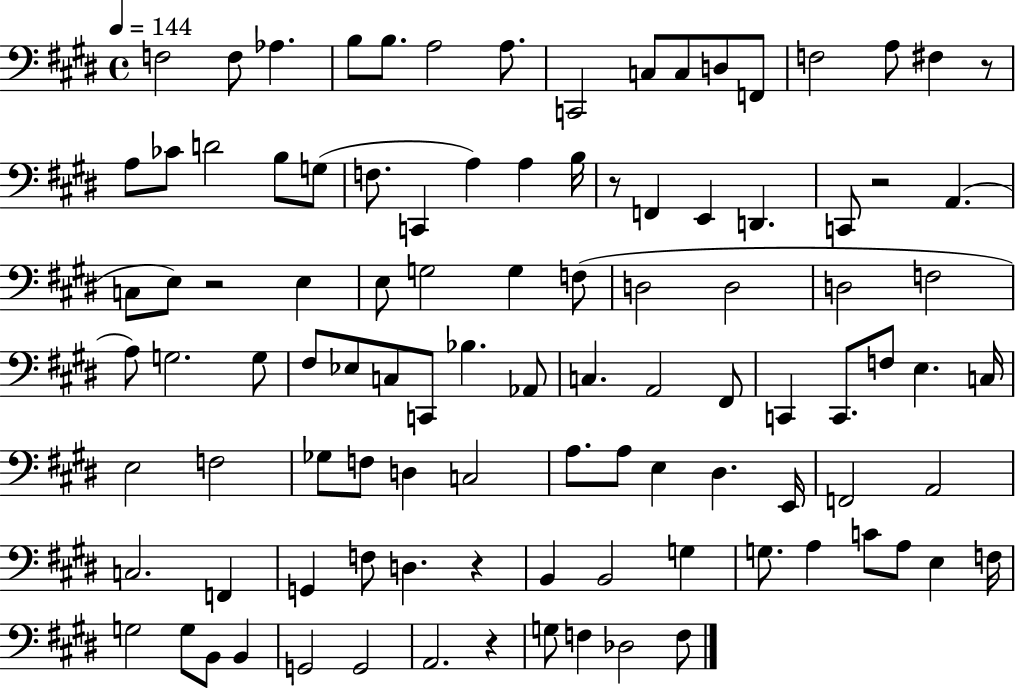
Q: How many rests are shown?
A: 6